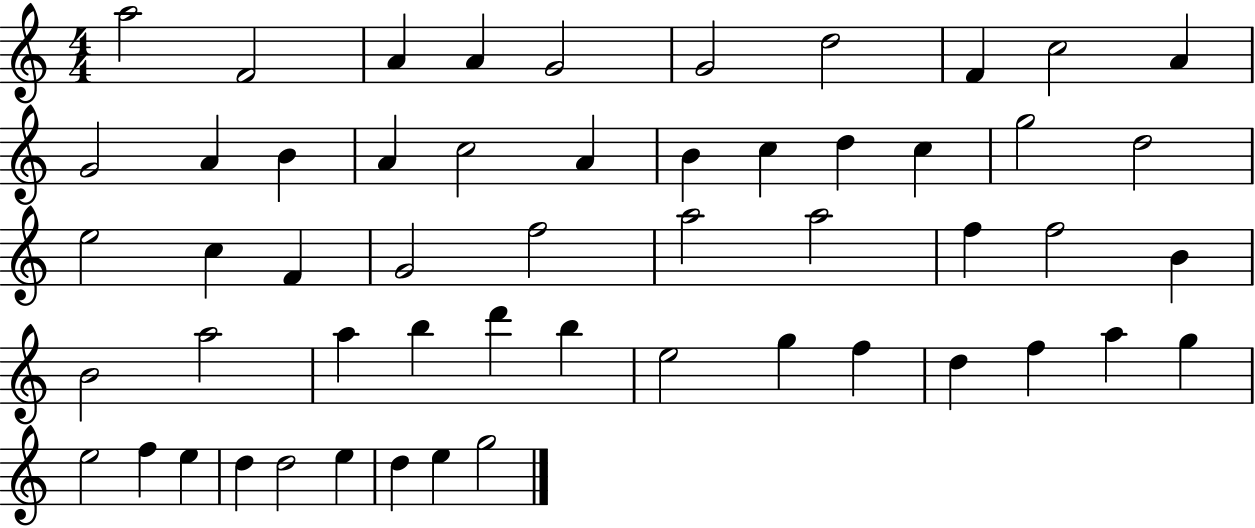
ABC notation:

X:1
T:
M:4/4
L:1/8
K:C
a4 F4 | A2 A2 G4 | G4 d4 | F2 c4 A2 |
G4 A2 B2 | A2 c4 A2 | B2 c2 d2 c2 | g4 d4 |
e4 c2 F2 | G4 f4 | a4 a4 | f2 f4 B2 |
B4 a4 | a2 b2 d'2 b2 | e4 g2 f2 | d2 f2 a2 g2 |
e4 f2 e2 | d2 d4 e2 | d2 e2 g4 |]